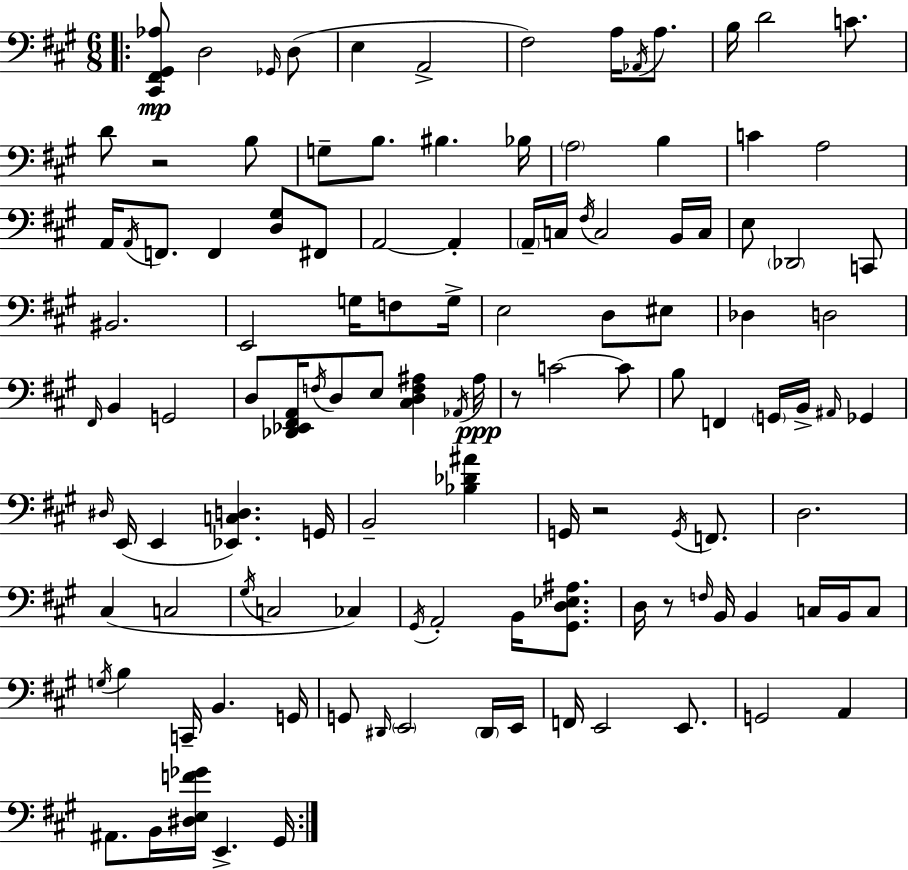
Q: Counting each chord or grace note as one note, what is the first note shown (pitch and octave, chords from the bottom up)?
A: [C#2,F#2,G#2,Ab3]